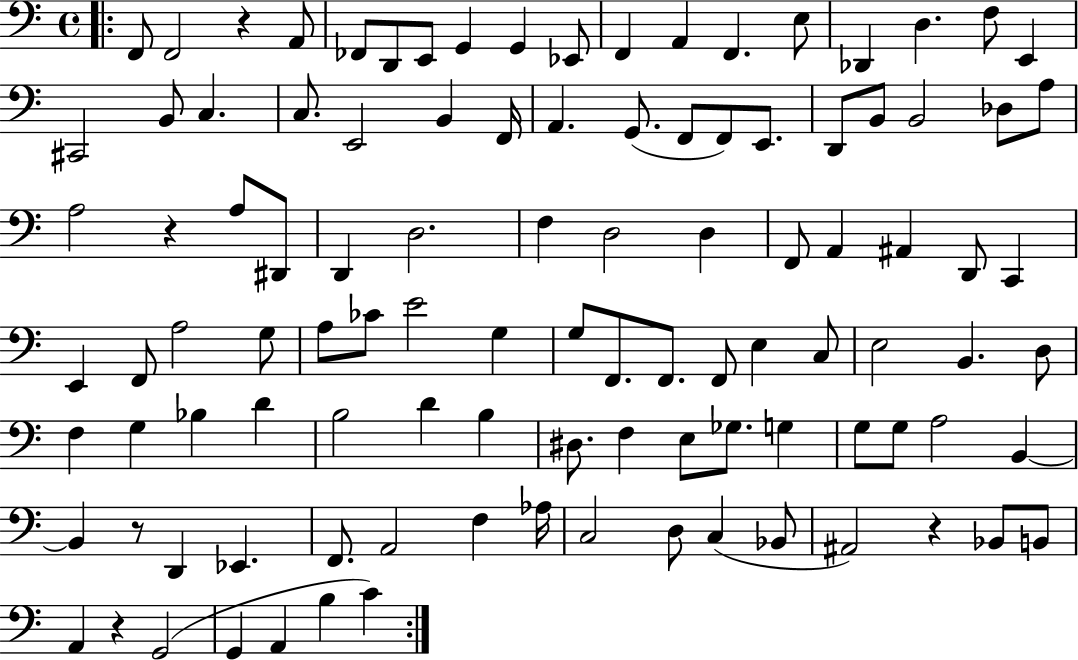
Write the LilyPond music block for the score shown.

{
  \clef bass
  \time 4/4
  \defaultTimeSignature
  \key c \major
  \repeat volta 2 { \bar ".|:" f,8 f,2 r4 a,8 | fes,8 d,8 e,8 g,4 g,4 ees,8 | f,4 a,4 f,4. e8 | des,4 d4. f8 e,4 | \break cis,2 b,8 c4. | c8. e,2 b,4 f,16 | a,4. g,8.( f,8 f,8) e,8. | d,8 b,8 b,2 des8 a8 | \break a2 r4 a8 dis,8 | d,4 d2. | f4 d2 d4 | f,8 a,4 ais,4 d,8 c,4 | \break e,4 f,8 a2 g8 | a8 ces'8 e'2 g4 | g8 f,8. f,8. f,8 e4 c8 | e2 b,4. d8 | \break f4 g4 bes4 d'4 | b2 d'4 b4 | dis8. f4 e8 ges8. g4 | g8 g8 a2 b,4~ | \break b,4 r8 d,4 ees,4. | f,8. a,2 f4 aes16 | c2 d8 c4( bes,8 | ais,2) r4 bes,8 b,8 | \break a,4 r4 g,2( | g,4 a,4 b4 c'4) | }
}